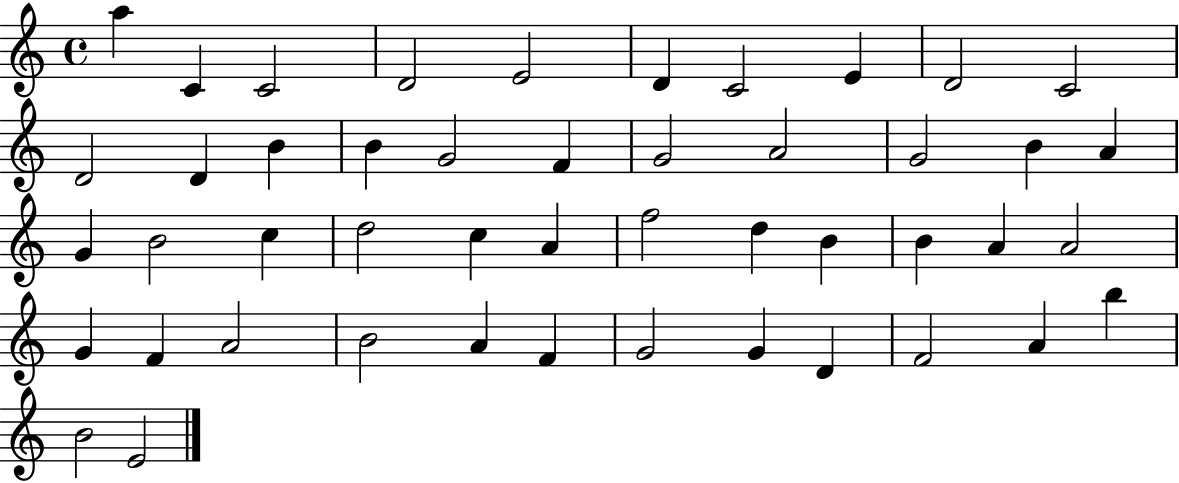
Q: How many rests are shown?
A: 0